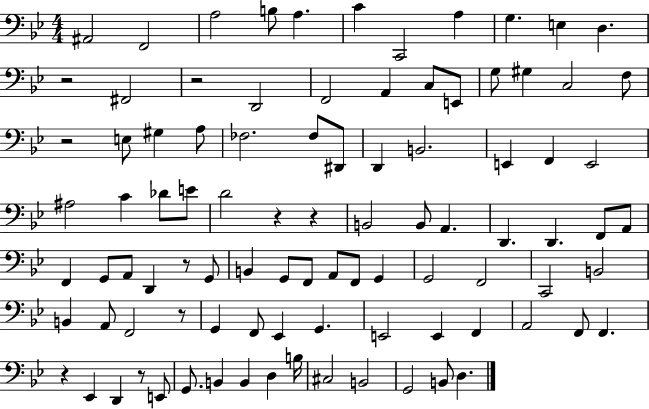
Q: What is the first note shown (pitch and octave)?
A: A#2